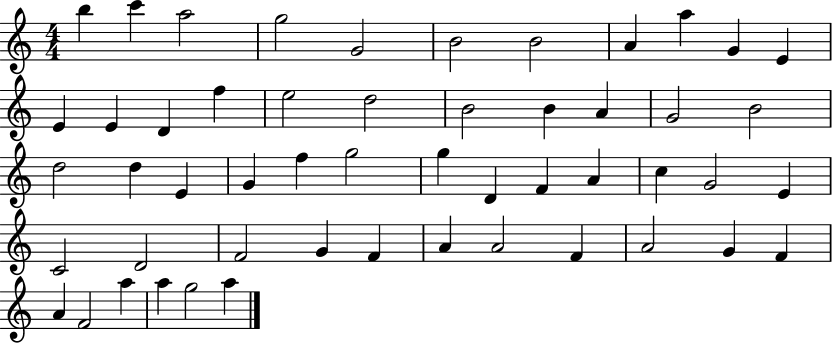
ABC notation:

X:1
T:
M:4/4
L:1/8
K:C
b2 c'2 a4 | g4 G4 | B4 B4 | A2 a2 G2 E2 |
E2 E2 D2 f2 | e4 d4 | B4 B2 A2 | G4 B4 |
d4 d2 E2 | G2 f2 g4 | g2 D2 F2 A2 | c2 G4 E2 |
C4 D4 | F4 G2 F2 | A2 A4 F2 | A4 G2 F2 |
A2 F4 a2 | a2 g4 a2 |]